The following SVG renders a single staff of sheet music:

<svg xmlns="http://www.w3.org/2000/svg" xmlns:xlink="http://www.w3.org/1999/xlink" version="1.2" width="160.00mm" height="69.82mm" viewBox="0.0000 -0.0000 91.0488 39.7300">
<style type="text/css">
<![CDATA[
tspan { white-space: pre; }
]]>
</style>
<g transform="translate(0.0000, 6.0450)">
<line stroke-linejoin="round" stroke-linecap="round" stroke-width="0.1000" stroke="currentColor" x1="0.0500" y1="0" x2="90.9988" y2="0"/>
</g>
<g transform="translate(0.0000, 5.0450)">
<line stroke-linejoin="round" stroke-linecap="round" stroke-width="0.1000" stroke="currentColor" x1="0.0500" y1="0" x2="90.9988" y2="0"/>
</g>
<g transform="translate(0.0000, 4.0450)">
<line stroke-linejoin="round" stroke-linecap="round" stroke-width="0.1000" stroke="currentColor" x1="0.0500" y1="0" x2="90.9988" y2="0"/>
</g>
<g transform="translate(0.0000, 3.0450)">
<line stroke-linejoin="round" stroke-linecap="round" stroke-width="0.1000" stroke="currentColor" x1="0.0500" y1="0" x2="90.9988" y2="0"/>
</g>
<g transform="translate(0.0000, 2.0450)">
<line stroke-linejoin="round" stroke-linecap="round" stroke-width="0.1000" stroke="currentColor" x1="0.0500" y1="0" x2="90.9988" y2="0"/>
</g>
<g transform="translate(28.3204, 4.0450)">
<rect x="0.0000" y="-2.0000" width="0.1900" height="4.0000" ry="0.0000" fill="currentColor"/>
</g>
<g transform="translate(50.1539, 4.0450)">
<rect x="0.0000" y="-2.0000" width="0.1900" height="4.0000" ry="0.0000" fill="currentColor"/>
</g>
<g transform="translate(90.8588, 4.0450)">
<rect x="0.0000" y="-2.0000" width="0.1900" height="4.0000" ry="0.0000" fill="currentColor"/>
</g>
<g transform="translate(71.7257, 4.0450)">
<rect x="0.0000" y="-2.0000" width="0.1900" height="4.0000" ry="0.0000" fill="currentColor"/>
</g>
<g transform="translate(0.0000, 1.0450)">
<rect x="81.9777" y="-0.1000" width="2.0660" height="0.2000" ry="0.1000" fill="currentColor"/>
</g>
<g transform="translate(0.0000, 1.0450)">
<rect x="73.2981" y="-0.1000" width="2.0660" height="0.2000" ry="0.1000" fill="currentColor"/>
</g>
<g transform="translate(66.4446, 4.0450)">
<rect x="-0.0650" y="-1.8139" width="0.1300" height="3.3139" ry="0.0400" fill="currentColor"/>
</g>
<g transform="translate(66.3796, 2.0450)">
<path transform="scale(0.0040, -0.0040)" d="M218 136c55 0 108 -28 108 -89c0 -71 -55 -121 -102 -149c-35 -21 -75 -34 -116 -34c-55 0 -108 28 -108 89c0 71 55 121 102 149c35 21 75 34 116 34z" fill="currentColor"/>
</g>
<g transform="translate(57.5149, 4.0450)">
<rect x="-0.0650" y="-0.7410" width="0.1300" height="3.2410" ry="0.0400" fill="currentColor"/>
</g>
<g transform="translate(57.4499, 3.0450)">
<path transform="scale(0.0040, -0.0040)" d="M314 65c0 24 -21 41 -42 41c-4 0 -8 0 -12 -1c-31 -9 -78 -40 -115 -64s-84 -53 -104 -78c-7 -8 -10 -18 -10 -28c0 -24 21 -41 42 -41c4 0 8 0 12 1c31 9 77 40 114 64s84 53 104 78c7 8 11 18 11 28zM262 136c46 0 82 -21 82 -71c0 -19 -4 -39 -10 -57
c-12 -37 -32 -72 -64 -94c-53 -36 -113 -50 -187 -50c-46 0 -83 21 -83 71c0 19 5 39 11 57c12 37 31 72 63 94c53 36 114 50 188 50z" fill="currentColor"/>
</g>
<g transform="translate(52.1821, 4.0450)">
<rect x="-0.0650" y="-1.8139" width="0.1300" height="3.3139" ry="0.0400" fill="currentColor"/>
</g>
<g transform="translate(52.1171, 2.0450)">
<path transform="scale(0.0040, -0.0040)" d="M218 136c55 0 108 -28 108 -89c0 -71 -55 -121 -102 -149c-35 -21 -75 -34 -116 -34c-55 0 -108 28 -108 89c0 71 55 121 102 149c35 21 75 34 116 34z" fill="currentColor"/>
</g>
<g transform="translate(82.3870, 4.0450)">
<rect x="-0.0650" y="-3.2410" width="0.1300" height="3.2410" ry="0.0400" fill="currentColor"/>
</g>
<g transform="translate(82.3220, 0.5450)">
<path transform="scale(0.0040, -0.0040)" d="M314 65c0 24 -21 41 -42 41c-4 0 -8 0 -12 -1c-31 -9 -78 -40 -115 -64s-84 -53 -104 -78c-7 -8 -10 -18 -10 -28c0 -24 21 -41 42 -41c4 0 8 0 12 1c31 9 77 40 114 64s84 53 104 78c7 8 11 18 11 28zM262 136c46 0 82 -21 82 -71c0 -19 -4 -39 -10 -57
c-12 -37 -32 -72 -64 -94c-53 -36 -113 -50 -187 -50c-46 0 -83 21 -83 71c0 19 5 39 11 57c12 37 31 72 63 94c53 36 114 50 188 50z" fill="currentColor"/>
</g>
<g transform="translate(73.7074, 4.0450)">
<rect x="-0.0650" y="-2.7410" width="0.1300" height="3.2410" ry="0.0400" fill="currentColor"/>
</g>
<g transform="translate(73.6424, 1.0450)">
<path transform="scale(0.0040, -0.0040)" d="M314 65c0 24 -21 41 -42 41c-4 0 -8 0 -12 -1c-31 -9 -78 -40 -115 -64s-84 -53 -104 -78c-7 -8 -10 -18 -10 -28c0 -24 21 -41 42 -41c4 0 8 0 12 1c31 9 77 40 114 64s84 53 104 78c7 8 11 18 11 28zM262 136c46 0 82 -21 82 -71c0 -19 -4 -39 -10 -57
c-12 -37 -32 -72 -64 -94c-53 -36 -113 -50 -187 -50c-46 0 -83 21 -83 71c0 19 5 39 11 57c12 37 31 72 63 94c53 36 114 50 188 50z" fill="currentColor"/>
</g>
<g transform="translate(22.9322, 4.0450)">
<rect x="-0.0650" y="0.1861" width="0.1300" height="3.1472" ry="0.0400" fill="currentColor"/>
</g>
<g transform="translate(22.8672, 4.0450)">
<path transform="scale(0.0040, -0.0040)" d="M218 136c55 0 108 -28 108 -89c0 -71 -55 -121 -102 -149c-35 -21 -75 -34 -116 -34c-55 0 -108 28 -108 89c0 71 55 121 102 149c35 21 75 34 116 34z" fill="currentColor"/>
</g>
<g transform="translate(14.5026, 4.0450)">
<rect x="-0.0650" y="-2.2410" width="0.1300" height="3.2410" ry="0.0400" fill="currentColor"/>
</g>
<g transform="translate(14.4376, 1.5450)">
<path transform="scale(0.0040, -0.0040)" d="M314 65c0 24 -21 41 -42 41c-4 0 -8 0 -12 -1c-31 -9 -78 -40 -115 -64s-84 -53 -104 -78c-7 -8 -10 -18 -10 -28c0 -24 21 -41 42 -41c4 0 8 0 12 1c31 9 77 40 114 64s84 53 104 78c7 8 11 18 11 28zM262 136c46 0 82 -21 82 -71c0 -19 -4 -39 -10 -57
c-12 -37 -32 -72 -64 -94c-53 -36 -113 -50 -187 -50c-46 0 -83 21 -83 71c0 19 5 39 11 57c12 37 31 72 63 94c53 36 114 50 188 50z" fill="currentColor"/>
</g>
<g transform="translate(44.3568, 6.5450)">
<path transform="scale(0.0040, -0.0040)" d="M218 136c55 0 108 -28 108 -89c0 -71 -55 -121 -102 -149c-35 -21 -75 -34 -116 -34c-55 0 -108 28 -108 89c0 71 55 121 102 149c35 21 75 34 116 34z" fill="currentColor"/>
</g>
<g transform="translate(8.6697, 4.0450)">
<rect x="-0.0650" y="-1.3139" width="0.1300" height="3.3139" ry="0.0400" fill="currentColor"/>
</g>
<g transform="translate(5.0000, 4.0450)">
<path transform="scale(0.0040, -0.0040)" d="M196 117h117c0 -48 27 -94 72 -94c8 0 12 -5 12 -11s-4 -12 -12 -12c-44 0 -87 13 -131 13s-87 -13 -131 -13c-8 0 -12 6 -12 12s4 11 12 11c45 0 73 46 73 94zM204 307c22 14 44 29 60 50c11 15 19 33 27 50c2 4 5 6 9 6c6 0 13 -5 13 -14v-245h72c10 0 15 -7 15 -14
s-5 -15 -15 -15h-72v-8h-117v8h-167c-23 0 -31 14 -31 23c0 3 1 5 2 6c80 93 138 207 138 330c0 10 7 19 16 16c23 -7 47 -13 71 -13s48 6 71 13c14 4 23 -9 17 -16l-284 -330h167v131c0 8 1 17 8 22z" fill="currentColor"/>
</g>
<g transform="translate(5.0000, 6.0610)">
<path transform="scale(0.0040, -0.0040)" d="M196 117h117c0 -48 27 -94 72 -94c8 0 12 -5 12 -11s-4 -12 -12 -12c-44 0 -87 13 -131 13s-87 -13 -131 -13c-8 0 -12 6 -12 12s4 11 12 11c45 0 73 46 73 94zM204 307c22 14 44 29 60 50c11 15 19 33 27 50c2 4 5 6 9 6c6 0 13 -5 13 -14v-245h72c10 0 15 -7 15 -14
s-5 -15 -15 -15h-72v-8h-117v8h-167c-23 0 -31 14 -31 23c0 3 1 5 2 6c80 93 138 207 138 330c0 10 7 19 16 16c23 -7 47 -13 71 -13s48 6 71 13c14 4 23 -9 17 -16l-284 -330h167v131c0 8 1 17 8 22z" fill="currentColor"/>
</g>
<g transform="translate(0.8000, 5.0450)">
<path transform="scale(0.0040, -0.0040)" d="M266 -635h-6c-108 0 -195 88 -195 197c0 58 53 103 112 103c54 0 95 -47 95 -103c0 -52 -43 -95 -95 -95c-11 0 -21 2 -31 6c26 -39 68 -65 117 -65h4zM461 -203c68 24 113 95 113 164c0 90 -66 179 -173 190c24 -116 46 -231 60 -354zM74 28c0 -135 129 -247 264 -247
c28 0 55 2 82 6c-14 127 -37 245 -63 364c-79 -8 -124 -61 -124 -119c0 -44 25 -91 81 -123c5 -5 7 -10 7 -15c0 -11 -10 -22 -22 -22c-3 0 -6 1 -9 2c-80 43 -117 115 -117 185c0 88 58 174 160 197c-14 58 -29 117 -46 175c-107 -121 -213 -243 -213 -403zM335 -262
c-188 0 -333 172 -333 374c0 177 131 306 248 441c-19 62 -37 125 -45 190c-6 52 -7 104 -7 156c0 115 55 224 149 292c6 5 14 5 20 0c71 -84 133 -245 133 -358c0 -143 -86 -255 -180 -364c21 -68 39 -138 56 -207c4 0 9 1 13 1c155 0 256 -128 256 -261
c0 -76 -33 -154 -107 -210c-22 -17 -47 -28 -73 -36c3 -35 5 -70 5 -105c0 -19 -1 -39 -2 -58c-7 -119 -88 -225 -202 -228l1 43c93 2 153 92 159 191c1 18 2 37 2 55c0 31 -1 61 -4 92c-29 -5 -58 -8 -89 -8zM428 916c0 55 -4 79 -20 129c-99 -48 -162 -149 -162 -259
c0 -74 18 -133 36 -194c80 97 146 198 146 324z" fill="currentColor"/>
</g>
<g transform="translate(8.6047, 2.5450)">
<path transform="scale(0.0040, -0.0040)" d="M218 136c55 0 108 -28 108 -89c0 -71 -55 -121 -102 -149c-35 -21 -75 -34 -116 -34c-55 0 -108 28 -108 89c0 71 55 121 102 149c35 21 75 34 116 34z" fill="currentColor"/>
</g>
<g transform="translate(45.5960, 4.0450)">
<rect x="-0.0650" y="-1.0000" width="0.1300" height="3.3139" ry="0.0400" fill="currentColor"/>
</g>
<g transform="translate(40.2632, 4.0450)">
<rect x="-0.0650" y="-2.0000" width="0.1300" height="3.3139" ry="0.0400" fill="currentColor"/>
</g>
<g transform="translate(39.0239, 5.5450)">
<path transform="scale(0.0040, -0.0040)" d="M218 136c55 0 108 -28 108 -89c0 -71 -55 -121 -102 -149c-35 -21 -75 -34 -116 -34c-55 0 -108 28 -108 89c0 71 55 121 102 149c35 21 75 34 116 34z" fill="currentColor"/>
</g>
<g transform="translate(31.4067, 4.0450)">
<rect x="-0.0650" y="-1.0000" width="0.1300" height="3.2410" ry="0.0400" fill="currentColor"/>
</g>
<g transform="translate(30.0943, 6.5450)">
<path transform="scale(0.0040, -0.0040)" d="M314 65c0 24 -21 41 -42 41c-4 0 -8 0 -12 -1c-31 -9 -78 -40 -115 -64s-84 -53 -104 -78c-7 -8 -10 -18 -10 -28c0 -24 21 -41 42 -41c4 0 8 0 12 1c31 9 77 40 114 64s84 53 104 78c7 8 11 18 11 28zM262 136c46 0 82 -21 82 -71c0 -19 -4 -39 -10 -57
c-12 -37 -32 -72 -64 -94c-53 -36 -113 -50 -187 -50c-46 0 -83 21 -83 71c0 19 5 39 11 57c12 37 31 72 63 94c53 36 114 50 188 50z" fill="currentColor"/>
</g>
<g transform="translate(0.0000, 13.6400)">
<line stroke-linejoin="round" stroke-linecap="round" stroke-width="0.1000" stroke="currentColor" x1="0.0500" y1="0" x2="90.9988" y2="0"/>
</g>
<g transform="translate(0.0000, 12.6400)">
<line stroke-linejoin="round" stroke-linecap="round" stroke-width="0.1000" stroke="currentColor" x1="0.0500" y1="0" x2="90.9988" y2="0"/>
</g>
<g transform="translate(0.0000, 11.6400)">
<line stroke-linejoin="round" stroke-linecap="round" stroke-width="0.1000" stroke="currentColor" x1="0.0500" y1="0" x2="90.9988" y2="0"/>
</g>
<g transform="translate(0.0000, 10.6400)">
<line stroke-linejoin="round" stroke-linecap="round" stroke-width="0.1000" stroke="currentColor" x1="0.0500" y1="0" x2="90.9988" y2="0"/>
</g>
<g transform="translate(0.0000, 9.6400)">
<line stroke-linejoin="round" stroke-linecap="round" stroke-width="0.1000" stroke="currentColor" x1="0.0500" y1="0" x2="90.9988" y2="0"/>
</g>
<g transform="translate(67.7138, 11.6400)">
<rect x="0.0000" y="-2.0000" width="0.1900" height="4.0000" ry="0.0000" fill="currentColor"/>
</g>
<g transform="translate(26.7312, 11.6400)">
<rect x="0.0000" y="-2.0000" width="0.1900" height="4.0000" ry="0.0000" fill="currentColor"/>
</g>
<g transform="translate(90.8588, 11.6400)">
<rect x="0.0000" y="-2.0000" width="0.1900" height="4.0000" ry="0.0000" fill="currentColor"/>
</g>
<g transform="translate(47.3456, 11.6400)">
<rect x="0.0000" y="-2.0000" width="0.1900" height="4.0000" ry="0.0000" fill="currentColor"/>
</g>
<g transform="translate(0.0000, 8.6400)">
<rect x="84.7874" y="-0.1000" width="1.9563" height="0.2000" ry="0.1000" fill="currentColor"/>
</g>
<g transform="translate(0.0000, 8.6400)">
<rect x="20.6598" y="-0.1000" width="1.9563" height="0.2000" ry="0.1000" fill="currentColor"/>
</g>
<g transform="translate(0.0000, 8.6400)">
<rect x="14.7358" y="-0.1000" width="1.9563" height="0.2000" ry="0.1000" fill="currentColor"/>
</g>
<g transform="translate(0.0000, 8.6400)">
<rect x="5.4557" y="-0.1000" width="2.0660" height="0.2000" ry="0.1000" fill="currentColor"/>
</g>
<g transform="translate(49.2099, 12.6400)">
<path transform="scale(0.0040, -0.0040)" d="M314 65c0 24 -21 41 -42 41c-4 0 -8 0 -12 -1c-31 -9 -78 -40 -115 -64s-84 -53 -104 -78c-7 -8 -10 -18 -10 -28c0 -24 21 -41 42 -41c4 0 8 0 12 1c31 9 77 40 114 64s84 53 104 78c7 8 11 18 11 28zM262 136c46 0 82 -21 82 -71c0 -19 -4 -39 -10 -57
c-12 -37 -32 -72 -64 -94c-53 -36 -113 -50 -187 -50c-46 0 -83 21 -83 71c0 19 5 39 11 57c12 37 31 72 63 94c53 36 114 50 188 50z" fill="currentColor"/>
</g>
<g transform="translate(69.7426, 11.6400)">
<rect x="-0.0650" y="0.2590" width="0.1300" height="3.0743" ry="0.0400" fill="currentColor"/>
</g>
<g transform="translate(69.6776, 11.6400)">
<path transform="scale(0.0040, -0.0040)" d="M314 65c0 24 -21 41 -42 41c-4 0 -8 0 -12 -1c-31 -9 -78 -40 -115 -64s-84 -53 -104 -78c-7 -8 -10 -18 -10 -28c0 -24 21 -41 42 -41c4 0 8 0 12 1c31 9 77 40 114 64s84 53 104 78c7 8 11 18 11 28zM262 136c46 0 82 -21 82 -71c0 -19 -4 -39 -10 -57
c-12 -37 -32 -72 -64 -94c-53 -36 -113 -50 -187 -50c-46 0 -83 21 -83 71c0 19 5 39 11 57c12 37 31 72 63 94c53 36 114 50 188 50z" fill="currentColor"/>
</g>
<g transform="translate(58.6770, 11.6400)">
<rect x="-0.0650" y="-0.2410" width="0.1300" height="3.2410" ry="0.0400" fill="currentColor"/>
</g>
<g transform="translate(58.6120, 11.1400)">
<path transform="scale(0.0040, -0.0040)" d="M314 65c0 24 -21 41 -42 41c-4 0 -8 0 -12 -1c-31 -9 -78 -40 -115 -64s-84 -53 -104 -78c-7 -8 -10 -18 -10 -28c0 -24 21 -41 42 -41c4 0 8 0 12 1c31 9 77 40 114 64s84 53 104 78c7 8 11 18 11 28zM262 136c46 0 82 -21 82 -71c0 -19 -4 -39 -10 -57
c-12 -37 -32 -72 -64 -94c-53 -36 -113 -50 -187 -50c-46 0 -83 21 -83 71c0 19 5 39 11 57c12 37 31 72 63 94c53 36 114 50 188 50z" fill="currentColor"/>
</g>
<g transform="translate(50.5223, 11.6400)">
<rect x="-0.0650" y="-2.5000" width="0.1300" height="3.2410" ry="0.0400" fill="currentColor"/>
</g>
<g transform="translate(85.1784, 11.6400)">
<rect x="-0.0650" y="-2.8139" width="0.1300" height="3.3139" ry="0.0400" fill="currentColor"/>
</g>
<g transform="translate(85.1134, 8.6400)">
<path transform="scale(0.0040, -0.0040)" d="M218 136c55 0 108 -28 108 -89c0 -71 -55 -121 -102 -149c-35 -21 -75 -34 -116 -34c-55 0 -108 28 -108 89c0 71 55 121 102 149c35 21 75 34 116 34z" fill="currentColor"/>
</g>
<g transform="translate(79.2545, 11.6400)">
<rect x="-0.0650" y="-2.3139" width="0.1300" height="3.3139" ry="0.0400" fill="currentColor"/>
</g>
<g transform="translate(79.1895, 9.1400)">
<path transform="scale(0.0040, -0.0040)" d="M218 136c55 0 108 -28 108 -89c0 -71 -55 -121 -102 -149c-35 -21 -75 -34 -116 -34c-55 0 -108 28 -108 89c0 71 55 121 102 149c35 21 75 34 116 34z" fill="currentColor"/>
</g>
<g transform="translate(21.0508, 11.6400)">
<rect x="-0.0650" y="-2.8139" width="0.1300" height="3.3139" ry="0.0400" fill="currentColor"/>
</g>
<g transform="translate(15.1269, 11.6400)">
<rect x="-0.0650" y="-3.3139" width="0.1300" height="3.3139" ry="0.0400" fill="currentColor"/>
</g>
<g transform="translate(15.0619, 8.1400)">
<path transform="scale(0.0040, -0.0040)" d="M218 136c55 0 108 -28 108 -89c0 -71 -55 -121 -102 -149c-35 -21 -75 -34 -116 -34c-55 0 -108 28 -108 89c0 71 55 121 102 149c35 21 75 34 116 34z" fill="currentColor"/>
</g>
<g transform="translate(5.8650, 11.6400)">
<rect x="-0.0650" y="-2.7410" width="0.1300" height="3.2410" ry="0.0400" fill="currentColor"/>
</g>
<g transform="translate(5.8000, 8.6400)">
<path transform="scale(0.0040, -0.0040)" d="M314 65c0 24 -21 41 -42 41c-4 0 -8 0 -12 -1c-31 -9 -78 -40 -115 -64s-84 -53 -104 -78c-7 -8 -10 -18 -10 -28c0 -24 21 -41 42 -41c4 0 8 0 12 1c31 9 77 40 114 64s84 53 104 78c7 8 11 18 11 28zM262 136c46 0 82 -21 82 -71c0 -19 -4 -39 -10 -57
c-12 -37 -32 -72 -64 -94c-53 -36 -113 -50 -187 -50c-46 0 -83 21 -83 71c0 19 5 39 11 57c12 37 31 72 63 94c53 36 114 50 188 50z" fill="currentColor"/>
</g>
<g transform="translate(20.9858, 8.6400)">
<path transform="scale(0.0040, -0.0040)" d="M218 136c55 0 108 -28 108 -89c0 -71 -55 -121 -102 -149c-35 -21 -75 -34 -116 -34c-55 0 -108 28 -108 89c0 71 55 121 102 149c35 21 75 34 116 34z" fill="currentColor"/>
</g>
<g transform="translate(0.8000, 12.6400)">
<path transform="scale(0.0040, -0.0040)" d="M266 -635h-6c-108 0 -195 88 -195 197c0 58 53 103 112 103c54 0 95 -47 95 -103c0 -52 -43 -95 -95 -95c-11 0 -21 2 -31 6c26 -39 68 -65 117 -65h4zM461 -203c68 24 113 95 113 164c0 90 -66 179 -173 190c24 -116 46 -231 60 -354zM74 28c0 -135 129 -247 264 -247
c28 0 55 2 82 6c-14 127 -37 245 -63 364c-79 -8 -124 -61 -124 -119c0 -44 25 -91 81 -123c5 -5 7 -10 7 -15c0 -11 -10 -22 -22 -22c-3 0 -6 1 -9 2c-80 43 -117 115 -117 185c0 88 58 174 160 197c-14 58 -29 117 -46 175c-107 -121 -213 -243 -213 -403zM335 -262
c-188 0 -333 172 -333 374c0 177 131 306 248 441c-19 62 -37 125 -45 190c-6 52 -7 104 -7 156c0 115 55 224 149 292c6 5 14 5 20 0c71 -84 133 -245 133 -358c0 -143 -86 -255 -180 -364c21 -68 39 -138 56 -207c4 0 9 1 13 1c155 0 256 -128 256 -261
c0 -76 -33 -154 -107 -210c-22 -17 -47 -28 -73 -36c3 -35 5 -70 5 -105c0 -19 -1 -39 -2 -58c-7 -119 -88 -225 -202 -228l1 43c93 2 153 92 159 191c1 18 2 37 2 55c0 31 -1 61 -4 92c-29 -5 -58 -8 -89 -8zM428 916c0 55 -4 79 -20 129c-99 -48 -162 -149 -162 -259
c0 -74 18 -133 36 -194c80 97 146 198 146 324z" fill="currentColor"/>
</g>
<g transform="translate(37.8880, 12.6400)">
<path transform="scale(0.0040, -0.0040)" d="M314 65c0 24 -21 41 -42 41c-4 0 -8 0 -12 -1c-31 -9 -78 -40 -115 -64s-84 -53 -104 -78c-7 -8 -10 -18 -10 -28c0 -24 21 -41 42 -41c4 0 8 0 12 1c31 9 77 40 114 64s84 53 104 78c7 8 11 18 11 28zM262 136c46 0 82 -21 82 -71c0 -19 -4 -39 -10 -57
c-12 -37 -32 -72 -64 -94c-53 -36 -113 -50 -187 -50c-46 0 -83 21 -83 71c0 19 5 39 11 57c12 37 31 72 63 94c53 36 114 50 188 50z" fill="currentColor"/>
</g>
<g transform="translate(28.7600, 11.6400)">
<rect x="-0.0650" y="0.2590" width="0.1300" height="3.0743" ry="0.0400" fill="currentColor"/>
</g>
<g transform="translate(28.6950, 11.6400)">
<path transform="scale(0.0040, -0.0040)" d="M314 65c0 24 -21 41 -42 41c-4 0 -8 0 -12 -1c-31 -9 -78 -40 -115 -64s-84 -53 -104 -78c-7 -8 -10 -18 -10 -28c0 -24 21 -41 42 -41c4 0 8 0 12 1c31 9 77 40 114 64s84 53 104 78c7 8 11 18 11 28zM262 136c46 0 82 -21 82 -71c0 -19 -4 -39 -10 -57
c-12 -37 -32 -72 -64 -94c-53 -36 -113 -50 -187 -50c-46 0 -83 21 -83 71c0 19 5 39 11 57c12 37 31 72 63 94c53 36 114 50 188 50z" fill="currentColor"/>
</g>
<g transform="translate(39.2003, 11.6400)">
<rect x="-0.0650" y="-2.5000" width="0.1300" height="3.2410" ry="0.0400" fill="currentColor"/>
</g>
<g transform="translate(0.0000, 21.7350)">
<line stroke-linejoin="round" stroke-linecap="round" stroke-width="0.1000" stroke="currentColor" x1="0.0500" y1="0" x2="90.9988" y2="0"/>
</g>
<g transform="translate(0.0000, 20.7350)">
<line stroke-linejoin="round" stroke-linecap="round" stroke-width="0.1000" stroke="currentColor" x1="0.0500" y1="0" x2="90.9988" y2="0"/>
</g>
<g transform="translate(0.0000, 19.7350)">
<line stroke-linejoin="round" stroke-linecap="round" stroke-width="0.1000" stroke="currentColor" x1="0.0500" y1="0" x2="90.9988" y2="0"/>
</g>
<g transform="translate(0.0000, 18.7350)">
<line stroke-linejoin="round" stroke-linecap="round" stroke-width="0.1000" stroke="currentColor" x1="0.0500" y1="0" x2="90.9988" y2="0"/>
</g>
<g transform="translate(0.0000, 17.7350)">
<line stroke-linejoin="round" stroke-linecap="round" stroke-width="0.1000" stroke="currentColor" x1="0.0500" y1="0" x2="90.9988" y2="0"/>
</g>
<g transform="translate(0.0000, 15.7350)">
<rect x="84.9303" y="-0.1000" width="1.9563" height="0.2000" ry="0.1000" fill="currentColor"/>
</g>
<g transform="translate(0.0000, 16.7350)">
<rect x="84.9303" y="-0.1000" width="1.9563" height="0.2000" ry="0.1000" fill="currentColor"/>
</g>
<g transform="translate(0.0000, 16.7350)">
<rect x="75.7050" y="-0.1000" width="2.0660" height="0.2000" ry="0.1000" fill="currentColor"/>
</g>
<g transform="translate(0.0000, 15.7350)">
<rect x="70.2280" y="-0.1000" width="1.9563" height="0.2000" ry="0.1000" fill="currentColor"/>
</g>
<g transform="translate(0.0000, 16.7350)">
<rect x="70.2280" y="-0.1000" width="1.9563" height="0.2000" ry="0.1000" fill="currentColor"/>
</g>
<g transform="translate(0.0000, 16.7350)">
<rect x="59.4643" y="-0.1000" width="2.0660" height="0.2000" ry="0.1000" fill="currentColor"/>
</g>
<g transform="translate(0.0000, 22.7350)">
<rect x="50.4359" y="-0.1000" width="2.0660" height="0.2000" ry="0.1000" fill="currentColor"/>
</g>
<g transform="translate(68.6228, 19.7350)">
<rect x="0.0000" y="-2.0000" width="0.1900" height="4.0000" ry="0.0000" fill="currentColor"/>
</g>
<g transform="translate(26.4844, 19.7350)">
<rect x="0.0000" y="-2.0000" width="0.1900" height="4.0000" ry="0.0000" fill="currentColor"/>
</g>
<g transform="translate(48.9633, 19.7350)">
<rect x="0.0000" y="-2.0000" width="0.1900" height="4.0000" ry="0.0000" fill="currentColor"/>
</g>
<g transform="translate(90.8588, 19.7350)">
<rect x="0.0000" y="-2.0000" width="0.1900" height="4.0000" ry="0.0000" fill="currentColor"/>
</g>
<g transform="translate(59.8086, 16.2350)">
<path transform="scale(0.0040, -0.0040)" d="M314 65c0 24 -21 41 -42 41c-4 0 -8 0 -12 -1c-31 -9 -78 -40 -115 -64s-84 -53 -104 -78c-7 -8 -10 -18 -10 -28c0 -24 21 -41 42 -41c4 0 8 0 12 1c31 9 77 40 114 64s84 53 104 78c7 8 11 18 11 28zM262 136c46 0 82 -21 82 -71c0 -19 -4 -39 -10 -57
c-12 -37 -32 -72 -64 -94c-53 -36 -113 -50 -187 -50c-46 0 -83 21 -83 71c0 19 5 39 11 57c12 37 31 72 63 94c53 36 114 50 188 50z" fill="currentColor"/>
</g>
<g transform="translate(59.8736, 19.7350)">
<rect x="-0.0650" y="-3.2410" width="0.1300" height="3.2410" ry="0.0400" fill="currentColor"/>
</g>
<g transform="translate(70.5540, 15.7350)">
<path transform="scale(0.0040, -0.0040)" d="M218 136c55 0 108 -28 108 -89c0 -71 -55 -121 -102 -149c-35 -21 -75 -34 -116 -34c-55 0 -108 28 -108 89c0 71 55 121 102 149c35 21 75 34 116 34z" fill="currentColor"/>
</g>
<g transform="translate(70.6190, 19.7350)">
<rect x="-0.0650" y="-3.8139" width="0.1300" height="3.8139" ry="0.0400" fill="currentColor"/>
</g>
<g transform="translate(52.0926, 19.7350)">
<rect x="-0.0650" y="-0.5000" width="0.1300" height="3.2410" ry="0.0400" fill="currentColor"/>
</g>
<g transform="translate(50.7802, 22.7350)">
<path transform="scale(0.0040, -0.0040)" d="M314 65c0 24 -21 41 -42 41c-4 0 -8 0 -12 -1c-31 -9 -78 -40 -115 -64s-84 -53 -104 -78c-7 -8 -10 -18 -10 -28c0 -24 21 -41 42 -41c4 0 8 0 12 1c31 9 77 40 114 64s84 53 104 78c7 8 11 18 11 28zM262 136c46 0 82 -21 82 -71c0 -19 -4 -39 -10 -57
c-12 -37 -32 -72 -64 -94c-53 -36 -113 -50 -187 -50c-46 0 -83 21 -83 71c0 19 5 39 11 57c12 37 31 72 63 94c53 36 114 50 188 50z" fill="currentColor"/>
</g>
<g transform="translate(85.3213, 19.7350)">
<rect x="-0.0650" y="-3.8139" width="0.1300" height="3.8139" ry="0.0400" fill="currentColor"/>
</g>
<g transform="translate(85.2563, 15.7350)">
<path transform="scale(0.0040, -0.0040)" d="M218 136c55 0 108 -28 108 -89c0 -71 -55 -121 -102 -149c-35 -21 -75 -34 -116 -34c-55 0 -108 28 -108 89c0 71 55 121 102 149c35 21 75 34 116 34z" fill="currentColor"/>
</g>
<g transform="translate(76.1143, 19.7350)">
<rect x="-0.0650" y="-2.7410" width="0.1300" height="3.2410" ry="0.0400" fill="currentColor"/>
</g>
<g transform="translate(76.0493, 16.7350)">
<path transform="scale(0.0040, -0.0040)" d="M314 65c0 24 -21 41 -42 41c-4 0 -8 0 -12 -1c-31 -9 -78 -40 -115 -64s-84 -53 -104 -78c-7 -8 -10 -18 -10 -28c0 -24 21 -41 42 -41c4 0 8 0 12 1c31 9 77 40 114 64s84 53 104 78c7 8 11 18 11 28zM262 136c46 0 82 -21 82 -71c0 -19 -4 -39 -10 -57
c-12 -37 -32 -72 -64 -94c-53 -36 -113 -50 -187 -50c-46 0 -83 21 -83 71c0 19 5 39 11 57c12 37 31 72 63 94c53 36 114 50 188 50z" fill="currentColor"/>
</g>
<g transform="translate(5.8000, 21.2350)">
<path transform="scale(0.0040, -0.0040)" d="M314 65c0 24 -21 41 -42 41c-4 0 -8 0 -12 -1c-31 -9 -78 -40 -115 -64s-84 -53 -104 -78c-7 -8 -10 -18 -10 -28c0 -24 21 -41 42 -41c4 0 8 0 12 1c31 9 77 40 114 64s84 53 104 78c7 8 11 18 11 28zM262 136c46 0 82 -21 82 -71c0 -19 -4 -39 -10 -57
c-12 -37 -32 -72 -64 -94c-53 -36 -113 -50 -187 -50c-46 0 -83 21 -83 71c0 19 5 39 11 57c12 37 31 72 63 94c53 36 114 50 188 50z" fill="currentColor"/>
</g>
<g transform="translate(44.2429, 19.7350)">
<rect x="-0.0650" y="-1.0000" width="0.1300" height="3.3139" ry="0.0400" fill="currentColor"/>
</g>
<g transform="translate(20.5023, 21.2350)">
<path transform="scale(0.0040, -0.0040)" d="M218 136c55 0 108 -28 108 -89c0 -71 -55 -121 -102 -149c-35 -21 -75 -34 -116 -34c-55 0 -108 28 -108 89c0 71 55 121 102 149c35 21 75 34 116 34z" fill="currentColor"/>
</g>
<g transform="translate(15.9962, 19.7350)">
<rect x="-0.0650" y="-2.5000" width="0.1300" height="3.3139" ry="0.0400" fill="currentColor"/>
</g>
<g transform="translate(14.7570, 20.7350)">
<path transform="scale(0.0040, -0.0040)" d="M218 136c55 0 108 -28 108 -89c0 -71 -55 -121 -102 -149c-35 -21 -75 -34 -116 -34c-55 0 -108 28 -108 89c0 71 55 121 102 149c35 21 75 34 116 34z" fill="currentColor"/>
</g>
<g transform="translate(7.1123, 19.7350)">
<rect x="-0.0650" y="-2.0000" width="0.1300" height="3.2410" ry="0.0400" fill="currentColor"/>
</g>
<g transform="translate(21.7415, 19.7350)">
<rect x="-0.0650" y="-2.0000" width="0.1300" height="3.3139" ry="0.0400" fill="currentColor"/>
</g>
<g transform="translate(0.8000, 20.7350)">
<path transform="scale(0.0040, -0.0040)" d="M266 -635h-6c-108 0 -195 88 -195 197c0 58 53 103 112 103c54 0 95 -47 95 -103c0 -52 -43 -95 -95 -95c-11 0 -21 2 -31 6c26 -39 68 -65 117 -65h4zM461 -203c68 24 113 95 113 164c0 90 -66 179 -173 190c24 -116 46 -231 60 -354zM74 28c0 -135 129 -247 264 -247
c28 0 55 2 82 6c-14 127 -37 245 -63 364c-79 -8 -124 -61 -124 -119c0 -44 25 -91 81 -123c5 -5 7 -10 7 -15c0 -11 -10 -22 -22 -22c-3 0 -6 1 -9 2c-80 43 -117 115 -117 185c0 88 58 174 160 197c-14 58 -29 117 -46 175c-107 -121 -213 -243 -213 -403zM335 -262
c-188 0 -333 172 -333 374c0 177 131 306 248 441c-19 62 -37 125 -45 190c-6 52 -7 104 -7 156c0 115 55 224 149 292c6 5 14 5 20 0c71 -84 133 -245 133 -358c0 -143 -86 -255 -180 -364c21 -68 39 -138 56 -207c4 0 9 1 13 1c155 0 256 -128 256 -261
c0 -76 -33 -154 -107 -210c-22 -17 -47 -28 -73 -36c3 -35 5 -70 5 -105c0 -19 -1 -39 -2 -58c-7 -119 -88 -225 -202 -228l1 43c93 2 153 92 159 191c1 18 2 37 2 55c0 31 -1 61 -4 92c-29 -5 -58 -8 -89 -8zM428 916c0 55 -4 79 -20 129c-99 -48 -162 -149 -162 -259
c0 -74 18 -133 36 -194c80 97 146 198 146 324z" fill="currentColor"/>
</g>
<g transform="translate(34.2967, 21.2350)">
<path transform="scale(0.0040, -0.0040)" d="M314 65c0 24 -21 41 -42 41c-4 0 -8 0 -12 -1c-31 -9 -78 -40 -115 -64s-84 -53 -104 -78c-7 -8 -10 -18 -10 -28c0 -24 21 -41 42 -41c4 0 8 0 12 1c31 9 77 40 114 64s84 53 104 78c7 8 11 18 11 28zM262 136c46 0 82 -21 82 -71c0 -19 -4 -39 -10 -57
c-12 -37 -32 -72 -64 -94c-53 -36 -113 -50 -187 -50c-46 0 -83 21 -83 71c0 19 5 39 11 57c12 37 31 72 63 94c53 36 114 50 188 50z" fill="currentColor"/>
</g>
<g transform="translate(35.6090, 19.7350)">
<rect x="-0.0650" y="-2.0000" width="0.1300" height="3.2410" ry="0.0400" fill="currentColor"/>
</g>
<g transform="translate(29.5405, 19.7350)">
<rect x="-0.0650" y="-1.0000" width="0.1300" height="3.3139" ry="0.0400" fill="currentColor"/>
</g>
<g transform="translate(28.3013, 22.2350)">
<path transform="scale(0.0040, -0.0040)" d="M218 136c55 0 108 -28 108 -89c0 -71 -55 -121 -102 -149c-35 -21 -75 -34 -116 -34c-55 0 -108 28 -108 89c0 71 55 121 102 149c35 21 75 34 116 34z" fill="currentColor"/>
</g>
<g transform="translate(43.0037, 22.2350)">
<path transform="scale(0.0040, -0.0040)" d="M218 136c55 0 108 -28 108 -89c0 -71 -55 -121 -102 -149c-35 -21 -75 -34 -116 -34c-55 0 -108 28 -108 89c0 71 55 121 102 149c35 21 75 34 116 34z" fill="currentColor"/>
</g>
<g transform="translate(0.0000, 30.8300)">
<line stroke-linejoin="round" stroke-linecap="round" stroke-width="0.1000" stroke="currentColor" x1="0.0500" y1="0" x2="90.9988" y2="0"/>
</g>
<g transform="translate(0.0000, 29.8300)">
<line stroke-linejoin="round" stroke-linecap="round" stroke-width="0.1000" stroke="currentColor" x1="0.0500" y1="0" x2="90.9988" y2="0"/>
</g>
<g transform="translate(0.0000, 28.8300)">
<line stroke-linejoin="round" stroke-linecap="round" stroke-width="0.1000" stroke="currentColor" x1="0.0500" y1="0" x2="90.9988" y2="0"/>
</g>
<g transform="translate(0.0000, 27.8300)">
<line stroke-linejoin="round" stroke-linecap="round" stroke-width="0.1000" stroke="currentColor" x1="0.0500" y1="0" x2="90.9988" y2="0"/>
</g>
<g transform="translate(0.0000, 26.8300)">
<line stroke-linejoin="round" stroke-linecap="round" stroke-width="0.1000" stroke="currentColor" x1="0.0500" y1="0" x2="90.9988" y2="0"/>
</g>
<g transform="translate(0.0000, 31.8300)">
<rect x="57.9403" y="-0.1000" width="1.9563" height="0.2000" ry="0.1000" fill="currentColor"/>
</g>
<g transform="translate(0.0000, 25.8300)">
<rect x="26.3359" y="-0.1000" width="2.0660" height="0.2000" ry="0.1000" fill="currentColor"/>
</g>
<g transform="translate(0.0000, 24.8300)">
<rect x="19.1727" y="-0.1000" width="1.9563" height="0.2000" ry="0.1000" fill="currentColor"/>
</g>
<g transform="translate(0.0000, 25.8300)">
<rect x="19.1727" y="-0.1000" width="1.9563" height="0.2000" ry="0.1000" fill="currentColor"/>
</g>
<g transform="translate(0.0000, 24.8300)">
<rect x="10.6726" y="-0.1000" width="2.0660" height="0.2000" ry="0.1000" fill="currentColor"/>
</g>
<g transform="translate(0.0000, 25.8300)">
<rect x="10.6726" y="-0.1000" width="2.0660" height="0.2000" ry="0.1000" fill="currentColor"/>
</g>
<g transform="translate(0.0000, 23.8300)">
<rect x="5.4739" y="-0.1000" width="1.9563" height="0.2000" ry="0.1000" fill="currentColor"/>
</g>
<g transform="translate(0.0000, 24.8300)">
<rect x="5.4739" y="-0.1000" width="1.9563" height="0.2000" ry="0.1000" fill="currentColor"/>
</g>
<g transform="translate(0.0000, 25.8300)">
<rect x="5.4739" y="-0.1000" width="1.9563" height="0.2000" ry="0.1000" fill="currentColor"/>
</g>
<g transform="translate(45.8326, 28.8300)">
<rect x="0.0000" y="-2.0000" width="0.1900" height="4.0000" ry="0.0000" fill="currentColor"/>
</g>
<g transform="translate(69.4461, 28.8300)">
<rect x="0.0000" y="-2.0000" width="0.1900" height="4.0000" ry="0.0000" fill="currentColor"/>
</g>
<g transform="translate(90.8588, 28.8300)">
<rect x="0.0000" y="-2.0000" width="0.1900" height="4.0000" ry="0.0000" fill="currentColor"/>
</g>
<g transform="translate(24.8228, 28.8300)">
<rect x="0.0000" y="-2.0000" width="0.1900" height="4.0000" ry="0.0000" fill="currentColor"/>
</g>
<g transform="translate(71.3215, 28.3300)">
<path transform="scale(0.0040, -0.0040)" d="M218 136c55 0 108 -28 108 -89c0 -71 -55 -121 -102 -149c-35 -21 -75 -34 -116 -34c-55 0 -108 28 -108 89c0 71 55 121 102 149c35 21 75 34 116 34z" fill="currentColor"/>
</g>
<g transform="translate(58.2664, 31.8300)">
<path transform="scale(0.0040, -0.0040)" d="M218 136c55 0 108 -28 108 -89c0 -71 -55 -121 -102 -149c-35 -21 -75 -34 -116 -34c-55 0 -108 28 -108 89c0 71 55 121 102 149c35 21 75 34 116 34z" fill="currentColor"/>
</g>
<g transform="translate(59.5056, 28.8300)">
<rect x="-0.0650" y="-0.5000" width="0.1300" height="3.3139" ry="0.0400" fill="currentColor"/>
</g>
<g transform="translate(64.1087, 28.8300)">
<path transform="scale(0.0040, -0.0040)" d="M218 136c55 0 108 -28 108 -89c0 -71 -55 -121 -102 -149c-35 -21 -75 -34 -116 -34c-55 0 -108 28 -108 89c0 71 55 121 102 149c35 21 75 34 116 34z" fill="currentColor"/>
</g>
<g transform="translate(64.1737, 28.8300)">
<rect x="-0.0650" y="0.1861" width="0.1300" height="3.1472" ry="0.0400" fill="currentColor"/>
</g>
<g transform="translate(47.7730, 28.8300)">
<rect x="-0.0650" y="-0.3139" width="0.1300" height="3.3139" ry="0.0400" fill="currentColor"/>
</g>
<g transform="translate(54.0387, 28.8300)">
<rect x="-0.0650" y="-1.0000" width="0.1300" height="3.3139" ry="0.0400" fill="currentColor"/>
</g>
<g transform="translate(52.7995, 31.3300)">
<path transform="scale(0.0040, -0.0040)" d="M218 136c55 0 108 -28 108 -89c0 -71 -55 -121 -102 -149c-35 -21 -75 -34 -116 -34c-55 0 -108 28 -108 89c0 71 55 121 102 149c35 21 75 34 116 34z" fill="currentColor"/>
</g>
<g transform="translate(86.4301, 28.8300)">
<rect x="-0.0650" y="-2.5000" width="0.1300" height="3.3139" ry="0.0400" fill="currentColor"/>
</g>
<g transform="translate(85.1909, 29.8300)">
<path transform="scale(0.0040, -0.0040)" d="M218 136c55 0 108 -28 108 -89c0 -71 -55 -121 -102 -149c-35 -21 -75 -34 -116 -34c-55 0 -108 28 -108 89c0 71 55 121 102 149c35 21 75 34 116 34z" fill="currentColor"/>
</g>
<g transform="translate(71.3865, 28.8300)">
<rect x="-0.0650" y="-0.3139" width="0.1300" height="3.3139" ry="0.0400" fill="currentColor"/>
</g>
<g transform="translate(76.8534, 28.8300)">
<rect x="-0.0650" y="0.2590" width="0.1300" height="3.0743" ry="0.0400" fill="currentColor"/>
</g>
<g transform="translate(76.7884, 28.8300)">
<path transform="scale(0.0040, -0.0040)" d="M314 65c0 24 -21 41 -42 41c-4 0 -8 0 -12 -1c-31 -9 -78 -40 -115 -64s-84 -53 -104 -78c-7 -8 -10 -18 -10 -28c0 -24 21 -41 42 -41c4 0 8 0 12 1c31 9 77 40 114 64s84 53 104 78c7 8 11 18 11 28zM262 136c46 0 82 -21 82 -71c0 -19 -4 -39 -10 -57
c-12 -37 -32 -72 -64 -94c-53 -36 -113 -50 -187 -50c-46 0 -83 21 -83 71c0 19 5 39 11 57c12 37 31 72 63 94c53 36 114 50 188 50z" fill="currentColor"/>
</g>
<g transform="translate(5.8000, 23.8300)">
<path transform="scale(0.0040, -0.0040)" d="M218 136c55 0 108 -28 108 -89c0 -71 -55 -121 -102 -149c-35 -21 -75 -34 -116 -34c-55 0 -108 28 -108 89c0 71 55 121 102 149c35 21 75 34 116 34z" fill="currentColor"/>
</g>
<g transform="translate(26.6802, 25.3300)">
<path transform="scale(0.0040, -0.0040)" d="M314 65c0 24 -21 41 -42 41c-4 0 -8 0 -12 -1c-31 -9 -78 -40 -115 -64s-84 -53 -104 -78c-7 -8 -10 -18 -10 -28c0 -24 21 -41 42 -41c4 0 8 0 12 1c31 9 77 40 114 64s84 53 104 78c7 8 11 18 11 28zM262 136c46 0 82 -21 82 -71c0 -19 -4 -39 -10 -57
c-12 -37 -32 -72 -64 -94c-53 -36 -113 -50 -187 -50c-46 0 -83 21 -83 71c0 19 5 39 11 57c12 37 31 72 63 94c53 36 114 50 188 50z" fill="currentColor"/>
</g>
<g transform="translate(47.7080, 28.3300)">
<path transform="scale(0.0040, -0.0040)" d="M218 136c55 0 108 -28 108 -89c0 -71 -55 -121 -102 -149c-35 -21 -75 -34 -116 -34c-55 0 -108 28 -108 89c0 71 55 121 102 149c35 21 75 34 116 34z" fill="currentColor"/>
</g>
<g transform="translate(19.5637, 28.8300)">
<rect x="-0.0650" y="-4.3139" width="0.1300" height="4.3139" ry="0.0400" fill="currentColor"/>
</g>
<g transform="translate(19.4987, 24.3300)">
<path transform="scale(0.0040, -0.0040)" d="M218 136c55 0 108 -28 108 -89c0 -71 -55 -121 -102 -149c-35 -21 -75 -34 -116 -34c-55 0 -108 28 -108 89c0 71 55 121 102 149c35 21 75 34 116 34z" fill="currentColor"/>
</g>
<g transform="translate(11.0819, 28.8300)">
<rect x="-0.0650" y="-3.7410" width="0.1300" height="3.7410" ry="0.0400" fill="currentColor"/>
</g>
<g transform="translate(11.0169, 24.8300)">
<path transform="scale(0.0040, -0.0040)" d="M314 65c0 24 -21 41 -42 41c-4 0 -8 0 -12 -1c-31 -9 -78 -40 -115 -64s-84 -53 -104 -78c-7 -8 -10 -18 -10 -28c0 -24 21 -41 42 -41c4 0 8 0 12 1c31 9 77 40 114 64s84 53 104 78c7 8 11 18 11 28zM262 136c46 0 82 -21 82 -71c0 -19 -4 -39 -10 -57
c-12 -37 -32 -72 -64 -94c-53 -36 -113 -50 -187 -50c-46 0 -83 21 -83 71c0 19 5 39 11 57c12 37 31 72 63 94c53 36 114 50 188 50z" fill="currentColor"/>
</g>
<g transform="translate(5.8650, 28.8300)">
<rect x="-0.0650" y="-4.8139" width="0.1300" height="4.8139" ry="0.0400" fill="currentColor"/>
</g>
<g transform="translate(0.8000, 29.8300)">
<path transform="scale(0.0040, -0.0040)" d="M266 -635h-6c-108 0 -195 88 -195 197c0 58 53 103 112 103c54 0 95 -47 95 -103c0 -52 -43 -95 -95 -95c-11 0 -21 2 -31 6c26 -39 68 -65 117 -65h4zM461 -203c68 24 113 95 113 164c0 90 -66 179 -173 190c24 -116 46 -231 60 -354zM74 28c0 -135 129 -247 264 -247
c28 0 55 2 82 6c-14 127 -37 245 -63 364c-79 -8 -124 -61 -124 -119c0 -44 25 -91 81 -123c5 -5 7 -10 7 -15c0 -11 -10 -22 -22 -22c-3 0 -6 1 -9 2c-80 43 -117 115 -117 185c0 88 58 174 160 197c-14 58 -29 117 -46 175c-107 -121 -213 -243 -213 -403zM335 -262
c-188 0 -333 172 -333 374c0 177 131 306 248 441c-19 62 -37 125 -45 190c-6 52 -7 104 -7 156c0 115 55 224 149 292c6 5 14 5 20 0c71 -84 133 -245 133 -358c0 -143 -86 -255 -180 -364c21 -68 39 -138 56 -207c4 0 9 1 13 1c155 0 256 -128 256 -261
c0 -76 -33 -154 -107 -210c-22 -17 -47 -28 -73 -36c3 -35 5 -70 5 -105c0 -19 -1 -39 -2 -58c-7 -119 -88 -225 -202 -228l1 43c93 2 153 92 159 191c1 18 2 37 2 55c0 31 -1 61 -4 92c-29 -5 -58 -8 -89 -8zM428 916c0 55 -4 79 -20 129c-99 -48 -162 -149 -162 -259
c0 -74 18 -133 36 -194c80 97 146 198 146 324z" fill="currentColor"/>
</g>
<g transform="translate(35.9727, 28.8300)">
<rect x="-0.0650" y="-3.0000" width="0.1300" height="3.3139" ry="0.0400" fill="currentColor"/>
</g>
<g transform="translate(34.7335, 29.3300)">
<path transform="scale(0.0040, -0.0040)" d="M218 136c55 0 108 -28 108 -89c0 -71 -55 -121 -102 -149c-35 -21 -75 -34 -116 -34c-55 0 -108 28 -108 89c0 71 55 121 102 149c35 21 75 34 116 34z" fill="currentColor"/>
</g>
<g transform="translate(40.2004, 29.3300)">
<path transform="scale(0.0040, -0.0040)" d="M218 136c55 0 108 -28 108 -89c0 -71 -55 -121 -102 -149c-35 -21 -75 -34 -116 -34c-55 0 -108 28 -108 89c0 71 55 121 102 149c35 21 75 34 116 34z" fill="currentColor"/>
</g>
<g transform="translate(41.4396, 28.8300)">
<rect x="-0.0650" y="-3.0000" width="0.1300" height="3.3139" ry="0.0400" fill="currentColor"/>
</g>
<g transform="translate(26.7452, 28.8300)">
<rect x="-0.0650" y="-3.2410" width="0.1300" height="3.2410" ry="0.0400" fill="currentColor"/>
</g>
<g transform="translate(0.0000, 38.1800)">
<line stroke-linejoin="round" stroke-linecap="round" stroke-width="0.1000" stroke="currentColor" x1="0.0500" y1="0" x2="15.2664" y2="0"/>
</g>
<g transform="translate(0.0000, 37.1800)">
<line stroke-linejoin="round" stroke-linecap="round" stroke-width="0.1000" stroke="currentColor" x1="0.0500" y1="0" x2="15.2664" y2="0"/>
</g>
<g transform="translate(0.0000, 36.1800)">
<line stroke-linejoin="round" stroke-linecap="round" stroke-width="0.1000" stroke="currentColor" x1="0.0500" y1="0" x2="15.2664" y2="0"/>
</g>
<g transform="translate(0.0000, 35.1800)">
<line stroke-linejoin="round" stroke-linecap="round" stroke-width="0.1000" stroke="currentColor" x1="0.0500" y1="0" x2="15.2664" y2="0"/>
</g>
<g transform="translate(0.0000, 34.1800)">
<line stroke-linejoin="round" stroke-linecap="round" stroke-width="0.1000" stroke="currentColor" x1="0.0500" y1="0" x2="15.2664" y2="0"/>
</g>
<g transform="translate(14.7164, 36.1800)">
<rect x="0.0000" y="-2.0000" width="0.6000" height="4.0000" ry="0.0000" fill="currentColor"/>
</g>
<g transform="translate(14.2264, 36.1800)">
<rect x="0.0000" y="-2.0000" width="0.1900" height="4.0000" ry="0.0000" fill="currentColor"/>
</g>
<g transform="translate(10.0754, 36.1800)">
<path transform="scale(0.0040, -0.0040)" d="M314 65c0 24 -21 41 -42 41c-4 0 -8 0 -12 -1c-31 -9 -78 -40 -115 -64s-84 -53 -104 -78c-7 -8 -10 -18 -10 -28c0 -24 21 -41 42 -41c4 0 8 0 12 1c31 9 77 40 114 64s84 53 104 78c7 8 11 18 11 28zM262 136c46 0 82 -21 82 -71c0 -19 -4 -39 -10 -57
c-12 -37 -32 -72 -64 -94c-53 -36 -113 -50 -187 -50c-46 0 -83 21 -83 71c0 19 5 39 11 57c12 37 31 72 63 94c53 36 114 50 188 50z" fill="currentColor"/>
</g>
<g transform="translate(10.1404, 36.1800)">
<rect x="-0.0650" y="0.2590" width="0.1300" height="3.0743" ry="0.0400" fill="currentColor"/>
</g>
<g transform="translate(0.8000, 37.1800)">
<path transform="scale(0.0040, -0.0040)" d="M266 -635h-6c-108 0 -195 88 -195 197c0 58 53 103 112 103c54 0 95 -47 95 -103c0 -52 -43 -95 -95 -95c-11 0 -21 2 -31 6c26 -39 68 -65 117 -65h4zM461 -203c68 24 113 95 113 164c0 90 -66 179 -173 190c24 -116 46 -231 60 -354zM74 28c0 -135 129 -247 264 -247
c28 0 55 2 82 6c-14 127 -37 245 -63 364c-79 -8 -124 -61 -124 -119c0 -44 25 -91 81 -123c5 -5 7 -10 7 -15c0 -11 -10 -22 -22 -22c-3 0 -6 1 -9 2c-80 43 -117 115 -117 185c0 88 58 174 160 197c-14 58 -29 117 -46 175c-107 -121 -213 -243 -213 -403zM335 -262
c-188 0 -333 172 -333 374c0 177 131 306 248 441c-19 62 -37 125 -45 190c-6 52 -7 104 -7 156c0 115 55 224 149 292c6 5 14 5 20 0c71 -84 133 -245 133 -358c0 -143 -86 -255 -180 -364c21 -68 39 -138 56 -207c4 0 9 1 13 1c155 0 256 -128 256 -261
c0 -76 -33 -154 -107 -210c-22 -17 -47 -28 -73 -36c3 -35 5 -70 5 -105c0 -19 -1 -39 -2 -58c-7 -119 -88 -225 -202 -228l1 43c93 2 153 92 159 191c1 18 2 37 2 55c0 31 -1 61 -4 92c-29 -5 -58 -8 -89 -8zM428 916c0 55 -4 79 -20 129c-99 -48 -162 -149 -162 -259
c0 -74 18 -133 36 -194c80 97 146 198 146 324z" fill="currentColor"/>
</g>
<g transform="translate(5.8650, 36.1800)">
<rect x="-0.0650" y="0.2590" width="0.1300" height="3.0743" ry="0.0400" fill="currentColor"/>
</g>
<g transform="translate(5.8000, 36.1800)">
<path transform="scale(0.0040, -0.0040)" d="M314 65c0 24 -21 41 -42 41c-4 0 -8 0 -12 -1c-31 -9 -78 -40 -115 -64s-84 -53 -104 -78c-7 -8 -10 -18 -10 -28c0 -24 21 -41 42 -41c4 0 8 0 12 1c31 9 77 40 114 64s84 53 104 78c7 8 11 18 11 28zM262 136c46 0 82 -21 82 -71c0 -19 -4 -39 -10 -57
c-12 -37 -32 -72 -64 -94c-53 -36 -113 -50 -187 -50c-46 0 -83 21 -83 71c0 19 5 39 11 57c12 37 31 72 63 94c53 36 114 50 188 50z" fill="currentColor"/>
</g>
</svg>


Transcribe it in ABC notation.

X:1
T:
M:4/4
L:1/8
K:C
e2 g4 B2 | D4 F2 D2 | f2 d4 f2 | a4 b4 |
a4 b2 a2 | B4 G4 | G4 c4 | B4 g2 a2 |
F4 G2 F2 | D2 F4 D2 | C4 b4 | c'2 a4 c'2 |
e'2 c'4 d'2 | b4 A2 A2 | c2 D2 C2 B2 | c2 B4 G2 |
B4 B4 |]